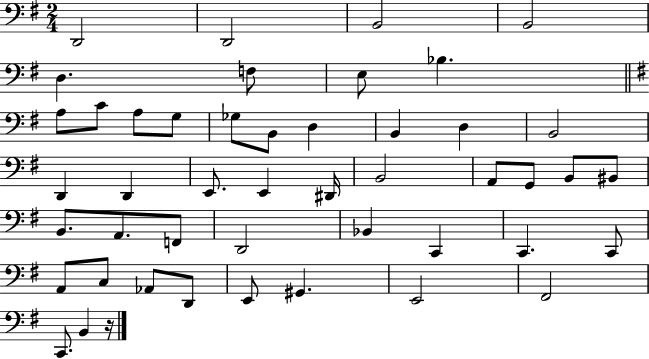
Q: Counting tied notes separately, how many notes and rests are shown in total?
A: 47